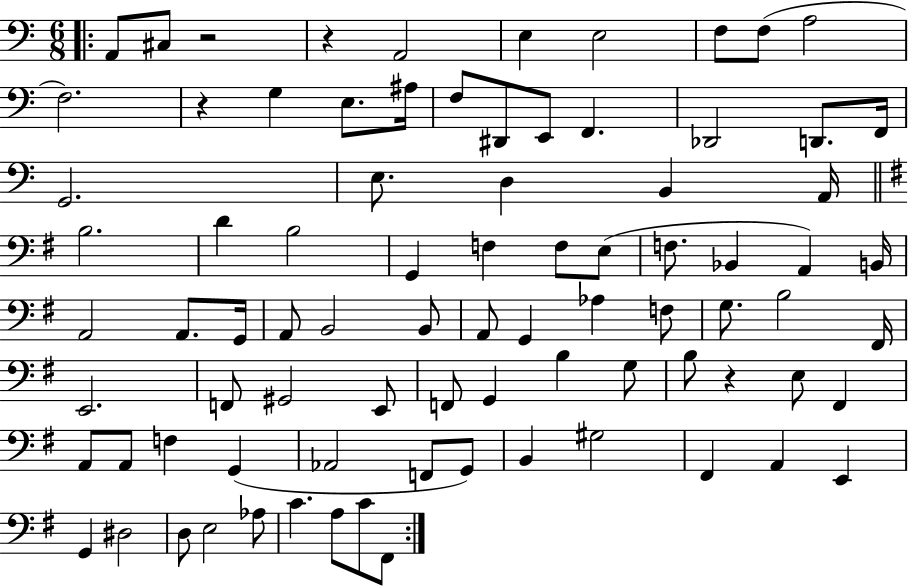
{
  \clef bass
  \numericTimeSignature
  \time 6/8
  \key c \major
  \repeat volta 2 { \bar ".|:" a,8 cis8 r2 | r4 a,2 | e4 e2 | f8 f8( a2 | \break f2.) | r4 g4 e8. ais16 | f8 dis,8 e,8 f,4. | des,2 d,8. f,16 | \break g,2. | e8. d4 b,4 a,16 | \bar "||" \break \key g \major b2. | d'4 b2 | g,4 f4 f8 e8( | f8. bes,4 a,4) b,16 | \break a,2 a,8. g,16 | a,8 b,2 b,8 | a,8 g,4 aes4 f8 | g8. b2 fis,16 | \break e,2. | f,8 gis,2 e,8 | f,8 g,4 b4 g8 | b8 r4 e8 fis,4 | \break a,8 a,8 f4 g,4( | aes,2 f,8 g,8) | b,4 gis2 | fis,4 a,4 e,4 | \break g,4 dis2 | d8 e2 aes8 | c'4. a8 c'8 fis,8 | }
}